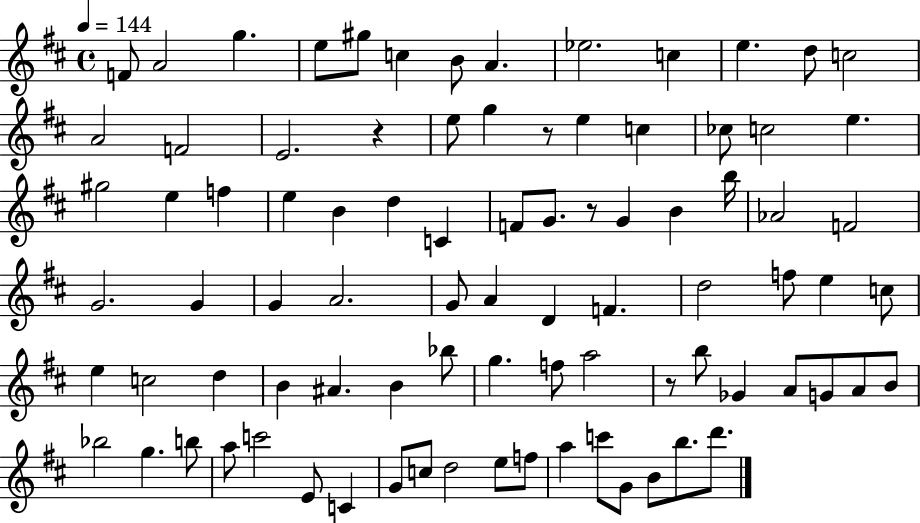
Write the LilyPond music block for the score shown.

{
  \clef treble
  \time 4/4
  \defaultTimeSignature
  \key d \major
  \tempo 4 = 144
  f'8 a'2 g''4. | e''8 gis''8 c''4 b'8 a'4. | ees''2. c''4 | e''4. d''8 c''2 | \break a'2 f'2 | e'2. r4 | e''8 g''4 r8 e''4 c''4 | ces''8 c''2 e''4. | \break gis''2 e''4 f''4 | e''4 b'4 d''4 c'4 | f'8 g'8. r8 g'4 b'4 b''16 | aes'2 f'2 | \break g'2. g'4 | g'4 a'2. | g'8 a'4 d'4 f'4. | d''2 f''8 e''4 c''8 | \break e''4 c''2 d''4 | b'4 ais'4. b'4 bes''8 | g''4. f''8 a''2 | r8 b''8 ges'4 a'8 g'8 a'8 b'8 | \break bes''2 g''4. b''8 | a''8 c'''2 e'8 c'4 | g'8 c''8 d''2 e''8 f''8 | a''4 c'''8 g'8 b'8 b''8. d'''8. | \break \bar "|."
}